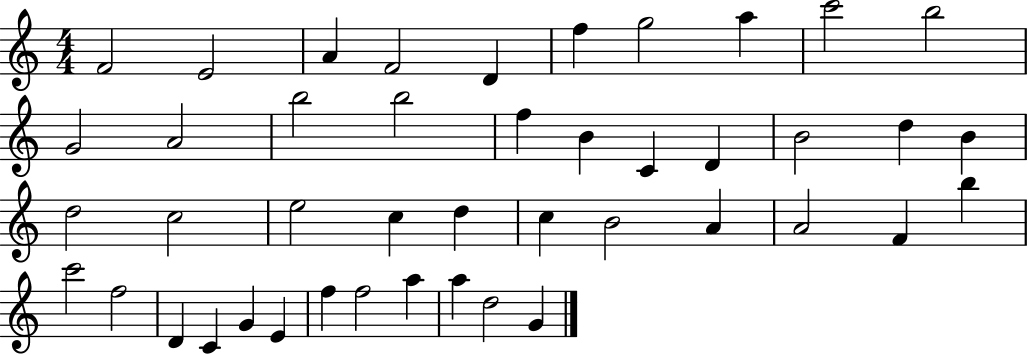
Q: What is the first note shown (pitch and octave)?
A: F4